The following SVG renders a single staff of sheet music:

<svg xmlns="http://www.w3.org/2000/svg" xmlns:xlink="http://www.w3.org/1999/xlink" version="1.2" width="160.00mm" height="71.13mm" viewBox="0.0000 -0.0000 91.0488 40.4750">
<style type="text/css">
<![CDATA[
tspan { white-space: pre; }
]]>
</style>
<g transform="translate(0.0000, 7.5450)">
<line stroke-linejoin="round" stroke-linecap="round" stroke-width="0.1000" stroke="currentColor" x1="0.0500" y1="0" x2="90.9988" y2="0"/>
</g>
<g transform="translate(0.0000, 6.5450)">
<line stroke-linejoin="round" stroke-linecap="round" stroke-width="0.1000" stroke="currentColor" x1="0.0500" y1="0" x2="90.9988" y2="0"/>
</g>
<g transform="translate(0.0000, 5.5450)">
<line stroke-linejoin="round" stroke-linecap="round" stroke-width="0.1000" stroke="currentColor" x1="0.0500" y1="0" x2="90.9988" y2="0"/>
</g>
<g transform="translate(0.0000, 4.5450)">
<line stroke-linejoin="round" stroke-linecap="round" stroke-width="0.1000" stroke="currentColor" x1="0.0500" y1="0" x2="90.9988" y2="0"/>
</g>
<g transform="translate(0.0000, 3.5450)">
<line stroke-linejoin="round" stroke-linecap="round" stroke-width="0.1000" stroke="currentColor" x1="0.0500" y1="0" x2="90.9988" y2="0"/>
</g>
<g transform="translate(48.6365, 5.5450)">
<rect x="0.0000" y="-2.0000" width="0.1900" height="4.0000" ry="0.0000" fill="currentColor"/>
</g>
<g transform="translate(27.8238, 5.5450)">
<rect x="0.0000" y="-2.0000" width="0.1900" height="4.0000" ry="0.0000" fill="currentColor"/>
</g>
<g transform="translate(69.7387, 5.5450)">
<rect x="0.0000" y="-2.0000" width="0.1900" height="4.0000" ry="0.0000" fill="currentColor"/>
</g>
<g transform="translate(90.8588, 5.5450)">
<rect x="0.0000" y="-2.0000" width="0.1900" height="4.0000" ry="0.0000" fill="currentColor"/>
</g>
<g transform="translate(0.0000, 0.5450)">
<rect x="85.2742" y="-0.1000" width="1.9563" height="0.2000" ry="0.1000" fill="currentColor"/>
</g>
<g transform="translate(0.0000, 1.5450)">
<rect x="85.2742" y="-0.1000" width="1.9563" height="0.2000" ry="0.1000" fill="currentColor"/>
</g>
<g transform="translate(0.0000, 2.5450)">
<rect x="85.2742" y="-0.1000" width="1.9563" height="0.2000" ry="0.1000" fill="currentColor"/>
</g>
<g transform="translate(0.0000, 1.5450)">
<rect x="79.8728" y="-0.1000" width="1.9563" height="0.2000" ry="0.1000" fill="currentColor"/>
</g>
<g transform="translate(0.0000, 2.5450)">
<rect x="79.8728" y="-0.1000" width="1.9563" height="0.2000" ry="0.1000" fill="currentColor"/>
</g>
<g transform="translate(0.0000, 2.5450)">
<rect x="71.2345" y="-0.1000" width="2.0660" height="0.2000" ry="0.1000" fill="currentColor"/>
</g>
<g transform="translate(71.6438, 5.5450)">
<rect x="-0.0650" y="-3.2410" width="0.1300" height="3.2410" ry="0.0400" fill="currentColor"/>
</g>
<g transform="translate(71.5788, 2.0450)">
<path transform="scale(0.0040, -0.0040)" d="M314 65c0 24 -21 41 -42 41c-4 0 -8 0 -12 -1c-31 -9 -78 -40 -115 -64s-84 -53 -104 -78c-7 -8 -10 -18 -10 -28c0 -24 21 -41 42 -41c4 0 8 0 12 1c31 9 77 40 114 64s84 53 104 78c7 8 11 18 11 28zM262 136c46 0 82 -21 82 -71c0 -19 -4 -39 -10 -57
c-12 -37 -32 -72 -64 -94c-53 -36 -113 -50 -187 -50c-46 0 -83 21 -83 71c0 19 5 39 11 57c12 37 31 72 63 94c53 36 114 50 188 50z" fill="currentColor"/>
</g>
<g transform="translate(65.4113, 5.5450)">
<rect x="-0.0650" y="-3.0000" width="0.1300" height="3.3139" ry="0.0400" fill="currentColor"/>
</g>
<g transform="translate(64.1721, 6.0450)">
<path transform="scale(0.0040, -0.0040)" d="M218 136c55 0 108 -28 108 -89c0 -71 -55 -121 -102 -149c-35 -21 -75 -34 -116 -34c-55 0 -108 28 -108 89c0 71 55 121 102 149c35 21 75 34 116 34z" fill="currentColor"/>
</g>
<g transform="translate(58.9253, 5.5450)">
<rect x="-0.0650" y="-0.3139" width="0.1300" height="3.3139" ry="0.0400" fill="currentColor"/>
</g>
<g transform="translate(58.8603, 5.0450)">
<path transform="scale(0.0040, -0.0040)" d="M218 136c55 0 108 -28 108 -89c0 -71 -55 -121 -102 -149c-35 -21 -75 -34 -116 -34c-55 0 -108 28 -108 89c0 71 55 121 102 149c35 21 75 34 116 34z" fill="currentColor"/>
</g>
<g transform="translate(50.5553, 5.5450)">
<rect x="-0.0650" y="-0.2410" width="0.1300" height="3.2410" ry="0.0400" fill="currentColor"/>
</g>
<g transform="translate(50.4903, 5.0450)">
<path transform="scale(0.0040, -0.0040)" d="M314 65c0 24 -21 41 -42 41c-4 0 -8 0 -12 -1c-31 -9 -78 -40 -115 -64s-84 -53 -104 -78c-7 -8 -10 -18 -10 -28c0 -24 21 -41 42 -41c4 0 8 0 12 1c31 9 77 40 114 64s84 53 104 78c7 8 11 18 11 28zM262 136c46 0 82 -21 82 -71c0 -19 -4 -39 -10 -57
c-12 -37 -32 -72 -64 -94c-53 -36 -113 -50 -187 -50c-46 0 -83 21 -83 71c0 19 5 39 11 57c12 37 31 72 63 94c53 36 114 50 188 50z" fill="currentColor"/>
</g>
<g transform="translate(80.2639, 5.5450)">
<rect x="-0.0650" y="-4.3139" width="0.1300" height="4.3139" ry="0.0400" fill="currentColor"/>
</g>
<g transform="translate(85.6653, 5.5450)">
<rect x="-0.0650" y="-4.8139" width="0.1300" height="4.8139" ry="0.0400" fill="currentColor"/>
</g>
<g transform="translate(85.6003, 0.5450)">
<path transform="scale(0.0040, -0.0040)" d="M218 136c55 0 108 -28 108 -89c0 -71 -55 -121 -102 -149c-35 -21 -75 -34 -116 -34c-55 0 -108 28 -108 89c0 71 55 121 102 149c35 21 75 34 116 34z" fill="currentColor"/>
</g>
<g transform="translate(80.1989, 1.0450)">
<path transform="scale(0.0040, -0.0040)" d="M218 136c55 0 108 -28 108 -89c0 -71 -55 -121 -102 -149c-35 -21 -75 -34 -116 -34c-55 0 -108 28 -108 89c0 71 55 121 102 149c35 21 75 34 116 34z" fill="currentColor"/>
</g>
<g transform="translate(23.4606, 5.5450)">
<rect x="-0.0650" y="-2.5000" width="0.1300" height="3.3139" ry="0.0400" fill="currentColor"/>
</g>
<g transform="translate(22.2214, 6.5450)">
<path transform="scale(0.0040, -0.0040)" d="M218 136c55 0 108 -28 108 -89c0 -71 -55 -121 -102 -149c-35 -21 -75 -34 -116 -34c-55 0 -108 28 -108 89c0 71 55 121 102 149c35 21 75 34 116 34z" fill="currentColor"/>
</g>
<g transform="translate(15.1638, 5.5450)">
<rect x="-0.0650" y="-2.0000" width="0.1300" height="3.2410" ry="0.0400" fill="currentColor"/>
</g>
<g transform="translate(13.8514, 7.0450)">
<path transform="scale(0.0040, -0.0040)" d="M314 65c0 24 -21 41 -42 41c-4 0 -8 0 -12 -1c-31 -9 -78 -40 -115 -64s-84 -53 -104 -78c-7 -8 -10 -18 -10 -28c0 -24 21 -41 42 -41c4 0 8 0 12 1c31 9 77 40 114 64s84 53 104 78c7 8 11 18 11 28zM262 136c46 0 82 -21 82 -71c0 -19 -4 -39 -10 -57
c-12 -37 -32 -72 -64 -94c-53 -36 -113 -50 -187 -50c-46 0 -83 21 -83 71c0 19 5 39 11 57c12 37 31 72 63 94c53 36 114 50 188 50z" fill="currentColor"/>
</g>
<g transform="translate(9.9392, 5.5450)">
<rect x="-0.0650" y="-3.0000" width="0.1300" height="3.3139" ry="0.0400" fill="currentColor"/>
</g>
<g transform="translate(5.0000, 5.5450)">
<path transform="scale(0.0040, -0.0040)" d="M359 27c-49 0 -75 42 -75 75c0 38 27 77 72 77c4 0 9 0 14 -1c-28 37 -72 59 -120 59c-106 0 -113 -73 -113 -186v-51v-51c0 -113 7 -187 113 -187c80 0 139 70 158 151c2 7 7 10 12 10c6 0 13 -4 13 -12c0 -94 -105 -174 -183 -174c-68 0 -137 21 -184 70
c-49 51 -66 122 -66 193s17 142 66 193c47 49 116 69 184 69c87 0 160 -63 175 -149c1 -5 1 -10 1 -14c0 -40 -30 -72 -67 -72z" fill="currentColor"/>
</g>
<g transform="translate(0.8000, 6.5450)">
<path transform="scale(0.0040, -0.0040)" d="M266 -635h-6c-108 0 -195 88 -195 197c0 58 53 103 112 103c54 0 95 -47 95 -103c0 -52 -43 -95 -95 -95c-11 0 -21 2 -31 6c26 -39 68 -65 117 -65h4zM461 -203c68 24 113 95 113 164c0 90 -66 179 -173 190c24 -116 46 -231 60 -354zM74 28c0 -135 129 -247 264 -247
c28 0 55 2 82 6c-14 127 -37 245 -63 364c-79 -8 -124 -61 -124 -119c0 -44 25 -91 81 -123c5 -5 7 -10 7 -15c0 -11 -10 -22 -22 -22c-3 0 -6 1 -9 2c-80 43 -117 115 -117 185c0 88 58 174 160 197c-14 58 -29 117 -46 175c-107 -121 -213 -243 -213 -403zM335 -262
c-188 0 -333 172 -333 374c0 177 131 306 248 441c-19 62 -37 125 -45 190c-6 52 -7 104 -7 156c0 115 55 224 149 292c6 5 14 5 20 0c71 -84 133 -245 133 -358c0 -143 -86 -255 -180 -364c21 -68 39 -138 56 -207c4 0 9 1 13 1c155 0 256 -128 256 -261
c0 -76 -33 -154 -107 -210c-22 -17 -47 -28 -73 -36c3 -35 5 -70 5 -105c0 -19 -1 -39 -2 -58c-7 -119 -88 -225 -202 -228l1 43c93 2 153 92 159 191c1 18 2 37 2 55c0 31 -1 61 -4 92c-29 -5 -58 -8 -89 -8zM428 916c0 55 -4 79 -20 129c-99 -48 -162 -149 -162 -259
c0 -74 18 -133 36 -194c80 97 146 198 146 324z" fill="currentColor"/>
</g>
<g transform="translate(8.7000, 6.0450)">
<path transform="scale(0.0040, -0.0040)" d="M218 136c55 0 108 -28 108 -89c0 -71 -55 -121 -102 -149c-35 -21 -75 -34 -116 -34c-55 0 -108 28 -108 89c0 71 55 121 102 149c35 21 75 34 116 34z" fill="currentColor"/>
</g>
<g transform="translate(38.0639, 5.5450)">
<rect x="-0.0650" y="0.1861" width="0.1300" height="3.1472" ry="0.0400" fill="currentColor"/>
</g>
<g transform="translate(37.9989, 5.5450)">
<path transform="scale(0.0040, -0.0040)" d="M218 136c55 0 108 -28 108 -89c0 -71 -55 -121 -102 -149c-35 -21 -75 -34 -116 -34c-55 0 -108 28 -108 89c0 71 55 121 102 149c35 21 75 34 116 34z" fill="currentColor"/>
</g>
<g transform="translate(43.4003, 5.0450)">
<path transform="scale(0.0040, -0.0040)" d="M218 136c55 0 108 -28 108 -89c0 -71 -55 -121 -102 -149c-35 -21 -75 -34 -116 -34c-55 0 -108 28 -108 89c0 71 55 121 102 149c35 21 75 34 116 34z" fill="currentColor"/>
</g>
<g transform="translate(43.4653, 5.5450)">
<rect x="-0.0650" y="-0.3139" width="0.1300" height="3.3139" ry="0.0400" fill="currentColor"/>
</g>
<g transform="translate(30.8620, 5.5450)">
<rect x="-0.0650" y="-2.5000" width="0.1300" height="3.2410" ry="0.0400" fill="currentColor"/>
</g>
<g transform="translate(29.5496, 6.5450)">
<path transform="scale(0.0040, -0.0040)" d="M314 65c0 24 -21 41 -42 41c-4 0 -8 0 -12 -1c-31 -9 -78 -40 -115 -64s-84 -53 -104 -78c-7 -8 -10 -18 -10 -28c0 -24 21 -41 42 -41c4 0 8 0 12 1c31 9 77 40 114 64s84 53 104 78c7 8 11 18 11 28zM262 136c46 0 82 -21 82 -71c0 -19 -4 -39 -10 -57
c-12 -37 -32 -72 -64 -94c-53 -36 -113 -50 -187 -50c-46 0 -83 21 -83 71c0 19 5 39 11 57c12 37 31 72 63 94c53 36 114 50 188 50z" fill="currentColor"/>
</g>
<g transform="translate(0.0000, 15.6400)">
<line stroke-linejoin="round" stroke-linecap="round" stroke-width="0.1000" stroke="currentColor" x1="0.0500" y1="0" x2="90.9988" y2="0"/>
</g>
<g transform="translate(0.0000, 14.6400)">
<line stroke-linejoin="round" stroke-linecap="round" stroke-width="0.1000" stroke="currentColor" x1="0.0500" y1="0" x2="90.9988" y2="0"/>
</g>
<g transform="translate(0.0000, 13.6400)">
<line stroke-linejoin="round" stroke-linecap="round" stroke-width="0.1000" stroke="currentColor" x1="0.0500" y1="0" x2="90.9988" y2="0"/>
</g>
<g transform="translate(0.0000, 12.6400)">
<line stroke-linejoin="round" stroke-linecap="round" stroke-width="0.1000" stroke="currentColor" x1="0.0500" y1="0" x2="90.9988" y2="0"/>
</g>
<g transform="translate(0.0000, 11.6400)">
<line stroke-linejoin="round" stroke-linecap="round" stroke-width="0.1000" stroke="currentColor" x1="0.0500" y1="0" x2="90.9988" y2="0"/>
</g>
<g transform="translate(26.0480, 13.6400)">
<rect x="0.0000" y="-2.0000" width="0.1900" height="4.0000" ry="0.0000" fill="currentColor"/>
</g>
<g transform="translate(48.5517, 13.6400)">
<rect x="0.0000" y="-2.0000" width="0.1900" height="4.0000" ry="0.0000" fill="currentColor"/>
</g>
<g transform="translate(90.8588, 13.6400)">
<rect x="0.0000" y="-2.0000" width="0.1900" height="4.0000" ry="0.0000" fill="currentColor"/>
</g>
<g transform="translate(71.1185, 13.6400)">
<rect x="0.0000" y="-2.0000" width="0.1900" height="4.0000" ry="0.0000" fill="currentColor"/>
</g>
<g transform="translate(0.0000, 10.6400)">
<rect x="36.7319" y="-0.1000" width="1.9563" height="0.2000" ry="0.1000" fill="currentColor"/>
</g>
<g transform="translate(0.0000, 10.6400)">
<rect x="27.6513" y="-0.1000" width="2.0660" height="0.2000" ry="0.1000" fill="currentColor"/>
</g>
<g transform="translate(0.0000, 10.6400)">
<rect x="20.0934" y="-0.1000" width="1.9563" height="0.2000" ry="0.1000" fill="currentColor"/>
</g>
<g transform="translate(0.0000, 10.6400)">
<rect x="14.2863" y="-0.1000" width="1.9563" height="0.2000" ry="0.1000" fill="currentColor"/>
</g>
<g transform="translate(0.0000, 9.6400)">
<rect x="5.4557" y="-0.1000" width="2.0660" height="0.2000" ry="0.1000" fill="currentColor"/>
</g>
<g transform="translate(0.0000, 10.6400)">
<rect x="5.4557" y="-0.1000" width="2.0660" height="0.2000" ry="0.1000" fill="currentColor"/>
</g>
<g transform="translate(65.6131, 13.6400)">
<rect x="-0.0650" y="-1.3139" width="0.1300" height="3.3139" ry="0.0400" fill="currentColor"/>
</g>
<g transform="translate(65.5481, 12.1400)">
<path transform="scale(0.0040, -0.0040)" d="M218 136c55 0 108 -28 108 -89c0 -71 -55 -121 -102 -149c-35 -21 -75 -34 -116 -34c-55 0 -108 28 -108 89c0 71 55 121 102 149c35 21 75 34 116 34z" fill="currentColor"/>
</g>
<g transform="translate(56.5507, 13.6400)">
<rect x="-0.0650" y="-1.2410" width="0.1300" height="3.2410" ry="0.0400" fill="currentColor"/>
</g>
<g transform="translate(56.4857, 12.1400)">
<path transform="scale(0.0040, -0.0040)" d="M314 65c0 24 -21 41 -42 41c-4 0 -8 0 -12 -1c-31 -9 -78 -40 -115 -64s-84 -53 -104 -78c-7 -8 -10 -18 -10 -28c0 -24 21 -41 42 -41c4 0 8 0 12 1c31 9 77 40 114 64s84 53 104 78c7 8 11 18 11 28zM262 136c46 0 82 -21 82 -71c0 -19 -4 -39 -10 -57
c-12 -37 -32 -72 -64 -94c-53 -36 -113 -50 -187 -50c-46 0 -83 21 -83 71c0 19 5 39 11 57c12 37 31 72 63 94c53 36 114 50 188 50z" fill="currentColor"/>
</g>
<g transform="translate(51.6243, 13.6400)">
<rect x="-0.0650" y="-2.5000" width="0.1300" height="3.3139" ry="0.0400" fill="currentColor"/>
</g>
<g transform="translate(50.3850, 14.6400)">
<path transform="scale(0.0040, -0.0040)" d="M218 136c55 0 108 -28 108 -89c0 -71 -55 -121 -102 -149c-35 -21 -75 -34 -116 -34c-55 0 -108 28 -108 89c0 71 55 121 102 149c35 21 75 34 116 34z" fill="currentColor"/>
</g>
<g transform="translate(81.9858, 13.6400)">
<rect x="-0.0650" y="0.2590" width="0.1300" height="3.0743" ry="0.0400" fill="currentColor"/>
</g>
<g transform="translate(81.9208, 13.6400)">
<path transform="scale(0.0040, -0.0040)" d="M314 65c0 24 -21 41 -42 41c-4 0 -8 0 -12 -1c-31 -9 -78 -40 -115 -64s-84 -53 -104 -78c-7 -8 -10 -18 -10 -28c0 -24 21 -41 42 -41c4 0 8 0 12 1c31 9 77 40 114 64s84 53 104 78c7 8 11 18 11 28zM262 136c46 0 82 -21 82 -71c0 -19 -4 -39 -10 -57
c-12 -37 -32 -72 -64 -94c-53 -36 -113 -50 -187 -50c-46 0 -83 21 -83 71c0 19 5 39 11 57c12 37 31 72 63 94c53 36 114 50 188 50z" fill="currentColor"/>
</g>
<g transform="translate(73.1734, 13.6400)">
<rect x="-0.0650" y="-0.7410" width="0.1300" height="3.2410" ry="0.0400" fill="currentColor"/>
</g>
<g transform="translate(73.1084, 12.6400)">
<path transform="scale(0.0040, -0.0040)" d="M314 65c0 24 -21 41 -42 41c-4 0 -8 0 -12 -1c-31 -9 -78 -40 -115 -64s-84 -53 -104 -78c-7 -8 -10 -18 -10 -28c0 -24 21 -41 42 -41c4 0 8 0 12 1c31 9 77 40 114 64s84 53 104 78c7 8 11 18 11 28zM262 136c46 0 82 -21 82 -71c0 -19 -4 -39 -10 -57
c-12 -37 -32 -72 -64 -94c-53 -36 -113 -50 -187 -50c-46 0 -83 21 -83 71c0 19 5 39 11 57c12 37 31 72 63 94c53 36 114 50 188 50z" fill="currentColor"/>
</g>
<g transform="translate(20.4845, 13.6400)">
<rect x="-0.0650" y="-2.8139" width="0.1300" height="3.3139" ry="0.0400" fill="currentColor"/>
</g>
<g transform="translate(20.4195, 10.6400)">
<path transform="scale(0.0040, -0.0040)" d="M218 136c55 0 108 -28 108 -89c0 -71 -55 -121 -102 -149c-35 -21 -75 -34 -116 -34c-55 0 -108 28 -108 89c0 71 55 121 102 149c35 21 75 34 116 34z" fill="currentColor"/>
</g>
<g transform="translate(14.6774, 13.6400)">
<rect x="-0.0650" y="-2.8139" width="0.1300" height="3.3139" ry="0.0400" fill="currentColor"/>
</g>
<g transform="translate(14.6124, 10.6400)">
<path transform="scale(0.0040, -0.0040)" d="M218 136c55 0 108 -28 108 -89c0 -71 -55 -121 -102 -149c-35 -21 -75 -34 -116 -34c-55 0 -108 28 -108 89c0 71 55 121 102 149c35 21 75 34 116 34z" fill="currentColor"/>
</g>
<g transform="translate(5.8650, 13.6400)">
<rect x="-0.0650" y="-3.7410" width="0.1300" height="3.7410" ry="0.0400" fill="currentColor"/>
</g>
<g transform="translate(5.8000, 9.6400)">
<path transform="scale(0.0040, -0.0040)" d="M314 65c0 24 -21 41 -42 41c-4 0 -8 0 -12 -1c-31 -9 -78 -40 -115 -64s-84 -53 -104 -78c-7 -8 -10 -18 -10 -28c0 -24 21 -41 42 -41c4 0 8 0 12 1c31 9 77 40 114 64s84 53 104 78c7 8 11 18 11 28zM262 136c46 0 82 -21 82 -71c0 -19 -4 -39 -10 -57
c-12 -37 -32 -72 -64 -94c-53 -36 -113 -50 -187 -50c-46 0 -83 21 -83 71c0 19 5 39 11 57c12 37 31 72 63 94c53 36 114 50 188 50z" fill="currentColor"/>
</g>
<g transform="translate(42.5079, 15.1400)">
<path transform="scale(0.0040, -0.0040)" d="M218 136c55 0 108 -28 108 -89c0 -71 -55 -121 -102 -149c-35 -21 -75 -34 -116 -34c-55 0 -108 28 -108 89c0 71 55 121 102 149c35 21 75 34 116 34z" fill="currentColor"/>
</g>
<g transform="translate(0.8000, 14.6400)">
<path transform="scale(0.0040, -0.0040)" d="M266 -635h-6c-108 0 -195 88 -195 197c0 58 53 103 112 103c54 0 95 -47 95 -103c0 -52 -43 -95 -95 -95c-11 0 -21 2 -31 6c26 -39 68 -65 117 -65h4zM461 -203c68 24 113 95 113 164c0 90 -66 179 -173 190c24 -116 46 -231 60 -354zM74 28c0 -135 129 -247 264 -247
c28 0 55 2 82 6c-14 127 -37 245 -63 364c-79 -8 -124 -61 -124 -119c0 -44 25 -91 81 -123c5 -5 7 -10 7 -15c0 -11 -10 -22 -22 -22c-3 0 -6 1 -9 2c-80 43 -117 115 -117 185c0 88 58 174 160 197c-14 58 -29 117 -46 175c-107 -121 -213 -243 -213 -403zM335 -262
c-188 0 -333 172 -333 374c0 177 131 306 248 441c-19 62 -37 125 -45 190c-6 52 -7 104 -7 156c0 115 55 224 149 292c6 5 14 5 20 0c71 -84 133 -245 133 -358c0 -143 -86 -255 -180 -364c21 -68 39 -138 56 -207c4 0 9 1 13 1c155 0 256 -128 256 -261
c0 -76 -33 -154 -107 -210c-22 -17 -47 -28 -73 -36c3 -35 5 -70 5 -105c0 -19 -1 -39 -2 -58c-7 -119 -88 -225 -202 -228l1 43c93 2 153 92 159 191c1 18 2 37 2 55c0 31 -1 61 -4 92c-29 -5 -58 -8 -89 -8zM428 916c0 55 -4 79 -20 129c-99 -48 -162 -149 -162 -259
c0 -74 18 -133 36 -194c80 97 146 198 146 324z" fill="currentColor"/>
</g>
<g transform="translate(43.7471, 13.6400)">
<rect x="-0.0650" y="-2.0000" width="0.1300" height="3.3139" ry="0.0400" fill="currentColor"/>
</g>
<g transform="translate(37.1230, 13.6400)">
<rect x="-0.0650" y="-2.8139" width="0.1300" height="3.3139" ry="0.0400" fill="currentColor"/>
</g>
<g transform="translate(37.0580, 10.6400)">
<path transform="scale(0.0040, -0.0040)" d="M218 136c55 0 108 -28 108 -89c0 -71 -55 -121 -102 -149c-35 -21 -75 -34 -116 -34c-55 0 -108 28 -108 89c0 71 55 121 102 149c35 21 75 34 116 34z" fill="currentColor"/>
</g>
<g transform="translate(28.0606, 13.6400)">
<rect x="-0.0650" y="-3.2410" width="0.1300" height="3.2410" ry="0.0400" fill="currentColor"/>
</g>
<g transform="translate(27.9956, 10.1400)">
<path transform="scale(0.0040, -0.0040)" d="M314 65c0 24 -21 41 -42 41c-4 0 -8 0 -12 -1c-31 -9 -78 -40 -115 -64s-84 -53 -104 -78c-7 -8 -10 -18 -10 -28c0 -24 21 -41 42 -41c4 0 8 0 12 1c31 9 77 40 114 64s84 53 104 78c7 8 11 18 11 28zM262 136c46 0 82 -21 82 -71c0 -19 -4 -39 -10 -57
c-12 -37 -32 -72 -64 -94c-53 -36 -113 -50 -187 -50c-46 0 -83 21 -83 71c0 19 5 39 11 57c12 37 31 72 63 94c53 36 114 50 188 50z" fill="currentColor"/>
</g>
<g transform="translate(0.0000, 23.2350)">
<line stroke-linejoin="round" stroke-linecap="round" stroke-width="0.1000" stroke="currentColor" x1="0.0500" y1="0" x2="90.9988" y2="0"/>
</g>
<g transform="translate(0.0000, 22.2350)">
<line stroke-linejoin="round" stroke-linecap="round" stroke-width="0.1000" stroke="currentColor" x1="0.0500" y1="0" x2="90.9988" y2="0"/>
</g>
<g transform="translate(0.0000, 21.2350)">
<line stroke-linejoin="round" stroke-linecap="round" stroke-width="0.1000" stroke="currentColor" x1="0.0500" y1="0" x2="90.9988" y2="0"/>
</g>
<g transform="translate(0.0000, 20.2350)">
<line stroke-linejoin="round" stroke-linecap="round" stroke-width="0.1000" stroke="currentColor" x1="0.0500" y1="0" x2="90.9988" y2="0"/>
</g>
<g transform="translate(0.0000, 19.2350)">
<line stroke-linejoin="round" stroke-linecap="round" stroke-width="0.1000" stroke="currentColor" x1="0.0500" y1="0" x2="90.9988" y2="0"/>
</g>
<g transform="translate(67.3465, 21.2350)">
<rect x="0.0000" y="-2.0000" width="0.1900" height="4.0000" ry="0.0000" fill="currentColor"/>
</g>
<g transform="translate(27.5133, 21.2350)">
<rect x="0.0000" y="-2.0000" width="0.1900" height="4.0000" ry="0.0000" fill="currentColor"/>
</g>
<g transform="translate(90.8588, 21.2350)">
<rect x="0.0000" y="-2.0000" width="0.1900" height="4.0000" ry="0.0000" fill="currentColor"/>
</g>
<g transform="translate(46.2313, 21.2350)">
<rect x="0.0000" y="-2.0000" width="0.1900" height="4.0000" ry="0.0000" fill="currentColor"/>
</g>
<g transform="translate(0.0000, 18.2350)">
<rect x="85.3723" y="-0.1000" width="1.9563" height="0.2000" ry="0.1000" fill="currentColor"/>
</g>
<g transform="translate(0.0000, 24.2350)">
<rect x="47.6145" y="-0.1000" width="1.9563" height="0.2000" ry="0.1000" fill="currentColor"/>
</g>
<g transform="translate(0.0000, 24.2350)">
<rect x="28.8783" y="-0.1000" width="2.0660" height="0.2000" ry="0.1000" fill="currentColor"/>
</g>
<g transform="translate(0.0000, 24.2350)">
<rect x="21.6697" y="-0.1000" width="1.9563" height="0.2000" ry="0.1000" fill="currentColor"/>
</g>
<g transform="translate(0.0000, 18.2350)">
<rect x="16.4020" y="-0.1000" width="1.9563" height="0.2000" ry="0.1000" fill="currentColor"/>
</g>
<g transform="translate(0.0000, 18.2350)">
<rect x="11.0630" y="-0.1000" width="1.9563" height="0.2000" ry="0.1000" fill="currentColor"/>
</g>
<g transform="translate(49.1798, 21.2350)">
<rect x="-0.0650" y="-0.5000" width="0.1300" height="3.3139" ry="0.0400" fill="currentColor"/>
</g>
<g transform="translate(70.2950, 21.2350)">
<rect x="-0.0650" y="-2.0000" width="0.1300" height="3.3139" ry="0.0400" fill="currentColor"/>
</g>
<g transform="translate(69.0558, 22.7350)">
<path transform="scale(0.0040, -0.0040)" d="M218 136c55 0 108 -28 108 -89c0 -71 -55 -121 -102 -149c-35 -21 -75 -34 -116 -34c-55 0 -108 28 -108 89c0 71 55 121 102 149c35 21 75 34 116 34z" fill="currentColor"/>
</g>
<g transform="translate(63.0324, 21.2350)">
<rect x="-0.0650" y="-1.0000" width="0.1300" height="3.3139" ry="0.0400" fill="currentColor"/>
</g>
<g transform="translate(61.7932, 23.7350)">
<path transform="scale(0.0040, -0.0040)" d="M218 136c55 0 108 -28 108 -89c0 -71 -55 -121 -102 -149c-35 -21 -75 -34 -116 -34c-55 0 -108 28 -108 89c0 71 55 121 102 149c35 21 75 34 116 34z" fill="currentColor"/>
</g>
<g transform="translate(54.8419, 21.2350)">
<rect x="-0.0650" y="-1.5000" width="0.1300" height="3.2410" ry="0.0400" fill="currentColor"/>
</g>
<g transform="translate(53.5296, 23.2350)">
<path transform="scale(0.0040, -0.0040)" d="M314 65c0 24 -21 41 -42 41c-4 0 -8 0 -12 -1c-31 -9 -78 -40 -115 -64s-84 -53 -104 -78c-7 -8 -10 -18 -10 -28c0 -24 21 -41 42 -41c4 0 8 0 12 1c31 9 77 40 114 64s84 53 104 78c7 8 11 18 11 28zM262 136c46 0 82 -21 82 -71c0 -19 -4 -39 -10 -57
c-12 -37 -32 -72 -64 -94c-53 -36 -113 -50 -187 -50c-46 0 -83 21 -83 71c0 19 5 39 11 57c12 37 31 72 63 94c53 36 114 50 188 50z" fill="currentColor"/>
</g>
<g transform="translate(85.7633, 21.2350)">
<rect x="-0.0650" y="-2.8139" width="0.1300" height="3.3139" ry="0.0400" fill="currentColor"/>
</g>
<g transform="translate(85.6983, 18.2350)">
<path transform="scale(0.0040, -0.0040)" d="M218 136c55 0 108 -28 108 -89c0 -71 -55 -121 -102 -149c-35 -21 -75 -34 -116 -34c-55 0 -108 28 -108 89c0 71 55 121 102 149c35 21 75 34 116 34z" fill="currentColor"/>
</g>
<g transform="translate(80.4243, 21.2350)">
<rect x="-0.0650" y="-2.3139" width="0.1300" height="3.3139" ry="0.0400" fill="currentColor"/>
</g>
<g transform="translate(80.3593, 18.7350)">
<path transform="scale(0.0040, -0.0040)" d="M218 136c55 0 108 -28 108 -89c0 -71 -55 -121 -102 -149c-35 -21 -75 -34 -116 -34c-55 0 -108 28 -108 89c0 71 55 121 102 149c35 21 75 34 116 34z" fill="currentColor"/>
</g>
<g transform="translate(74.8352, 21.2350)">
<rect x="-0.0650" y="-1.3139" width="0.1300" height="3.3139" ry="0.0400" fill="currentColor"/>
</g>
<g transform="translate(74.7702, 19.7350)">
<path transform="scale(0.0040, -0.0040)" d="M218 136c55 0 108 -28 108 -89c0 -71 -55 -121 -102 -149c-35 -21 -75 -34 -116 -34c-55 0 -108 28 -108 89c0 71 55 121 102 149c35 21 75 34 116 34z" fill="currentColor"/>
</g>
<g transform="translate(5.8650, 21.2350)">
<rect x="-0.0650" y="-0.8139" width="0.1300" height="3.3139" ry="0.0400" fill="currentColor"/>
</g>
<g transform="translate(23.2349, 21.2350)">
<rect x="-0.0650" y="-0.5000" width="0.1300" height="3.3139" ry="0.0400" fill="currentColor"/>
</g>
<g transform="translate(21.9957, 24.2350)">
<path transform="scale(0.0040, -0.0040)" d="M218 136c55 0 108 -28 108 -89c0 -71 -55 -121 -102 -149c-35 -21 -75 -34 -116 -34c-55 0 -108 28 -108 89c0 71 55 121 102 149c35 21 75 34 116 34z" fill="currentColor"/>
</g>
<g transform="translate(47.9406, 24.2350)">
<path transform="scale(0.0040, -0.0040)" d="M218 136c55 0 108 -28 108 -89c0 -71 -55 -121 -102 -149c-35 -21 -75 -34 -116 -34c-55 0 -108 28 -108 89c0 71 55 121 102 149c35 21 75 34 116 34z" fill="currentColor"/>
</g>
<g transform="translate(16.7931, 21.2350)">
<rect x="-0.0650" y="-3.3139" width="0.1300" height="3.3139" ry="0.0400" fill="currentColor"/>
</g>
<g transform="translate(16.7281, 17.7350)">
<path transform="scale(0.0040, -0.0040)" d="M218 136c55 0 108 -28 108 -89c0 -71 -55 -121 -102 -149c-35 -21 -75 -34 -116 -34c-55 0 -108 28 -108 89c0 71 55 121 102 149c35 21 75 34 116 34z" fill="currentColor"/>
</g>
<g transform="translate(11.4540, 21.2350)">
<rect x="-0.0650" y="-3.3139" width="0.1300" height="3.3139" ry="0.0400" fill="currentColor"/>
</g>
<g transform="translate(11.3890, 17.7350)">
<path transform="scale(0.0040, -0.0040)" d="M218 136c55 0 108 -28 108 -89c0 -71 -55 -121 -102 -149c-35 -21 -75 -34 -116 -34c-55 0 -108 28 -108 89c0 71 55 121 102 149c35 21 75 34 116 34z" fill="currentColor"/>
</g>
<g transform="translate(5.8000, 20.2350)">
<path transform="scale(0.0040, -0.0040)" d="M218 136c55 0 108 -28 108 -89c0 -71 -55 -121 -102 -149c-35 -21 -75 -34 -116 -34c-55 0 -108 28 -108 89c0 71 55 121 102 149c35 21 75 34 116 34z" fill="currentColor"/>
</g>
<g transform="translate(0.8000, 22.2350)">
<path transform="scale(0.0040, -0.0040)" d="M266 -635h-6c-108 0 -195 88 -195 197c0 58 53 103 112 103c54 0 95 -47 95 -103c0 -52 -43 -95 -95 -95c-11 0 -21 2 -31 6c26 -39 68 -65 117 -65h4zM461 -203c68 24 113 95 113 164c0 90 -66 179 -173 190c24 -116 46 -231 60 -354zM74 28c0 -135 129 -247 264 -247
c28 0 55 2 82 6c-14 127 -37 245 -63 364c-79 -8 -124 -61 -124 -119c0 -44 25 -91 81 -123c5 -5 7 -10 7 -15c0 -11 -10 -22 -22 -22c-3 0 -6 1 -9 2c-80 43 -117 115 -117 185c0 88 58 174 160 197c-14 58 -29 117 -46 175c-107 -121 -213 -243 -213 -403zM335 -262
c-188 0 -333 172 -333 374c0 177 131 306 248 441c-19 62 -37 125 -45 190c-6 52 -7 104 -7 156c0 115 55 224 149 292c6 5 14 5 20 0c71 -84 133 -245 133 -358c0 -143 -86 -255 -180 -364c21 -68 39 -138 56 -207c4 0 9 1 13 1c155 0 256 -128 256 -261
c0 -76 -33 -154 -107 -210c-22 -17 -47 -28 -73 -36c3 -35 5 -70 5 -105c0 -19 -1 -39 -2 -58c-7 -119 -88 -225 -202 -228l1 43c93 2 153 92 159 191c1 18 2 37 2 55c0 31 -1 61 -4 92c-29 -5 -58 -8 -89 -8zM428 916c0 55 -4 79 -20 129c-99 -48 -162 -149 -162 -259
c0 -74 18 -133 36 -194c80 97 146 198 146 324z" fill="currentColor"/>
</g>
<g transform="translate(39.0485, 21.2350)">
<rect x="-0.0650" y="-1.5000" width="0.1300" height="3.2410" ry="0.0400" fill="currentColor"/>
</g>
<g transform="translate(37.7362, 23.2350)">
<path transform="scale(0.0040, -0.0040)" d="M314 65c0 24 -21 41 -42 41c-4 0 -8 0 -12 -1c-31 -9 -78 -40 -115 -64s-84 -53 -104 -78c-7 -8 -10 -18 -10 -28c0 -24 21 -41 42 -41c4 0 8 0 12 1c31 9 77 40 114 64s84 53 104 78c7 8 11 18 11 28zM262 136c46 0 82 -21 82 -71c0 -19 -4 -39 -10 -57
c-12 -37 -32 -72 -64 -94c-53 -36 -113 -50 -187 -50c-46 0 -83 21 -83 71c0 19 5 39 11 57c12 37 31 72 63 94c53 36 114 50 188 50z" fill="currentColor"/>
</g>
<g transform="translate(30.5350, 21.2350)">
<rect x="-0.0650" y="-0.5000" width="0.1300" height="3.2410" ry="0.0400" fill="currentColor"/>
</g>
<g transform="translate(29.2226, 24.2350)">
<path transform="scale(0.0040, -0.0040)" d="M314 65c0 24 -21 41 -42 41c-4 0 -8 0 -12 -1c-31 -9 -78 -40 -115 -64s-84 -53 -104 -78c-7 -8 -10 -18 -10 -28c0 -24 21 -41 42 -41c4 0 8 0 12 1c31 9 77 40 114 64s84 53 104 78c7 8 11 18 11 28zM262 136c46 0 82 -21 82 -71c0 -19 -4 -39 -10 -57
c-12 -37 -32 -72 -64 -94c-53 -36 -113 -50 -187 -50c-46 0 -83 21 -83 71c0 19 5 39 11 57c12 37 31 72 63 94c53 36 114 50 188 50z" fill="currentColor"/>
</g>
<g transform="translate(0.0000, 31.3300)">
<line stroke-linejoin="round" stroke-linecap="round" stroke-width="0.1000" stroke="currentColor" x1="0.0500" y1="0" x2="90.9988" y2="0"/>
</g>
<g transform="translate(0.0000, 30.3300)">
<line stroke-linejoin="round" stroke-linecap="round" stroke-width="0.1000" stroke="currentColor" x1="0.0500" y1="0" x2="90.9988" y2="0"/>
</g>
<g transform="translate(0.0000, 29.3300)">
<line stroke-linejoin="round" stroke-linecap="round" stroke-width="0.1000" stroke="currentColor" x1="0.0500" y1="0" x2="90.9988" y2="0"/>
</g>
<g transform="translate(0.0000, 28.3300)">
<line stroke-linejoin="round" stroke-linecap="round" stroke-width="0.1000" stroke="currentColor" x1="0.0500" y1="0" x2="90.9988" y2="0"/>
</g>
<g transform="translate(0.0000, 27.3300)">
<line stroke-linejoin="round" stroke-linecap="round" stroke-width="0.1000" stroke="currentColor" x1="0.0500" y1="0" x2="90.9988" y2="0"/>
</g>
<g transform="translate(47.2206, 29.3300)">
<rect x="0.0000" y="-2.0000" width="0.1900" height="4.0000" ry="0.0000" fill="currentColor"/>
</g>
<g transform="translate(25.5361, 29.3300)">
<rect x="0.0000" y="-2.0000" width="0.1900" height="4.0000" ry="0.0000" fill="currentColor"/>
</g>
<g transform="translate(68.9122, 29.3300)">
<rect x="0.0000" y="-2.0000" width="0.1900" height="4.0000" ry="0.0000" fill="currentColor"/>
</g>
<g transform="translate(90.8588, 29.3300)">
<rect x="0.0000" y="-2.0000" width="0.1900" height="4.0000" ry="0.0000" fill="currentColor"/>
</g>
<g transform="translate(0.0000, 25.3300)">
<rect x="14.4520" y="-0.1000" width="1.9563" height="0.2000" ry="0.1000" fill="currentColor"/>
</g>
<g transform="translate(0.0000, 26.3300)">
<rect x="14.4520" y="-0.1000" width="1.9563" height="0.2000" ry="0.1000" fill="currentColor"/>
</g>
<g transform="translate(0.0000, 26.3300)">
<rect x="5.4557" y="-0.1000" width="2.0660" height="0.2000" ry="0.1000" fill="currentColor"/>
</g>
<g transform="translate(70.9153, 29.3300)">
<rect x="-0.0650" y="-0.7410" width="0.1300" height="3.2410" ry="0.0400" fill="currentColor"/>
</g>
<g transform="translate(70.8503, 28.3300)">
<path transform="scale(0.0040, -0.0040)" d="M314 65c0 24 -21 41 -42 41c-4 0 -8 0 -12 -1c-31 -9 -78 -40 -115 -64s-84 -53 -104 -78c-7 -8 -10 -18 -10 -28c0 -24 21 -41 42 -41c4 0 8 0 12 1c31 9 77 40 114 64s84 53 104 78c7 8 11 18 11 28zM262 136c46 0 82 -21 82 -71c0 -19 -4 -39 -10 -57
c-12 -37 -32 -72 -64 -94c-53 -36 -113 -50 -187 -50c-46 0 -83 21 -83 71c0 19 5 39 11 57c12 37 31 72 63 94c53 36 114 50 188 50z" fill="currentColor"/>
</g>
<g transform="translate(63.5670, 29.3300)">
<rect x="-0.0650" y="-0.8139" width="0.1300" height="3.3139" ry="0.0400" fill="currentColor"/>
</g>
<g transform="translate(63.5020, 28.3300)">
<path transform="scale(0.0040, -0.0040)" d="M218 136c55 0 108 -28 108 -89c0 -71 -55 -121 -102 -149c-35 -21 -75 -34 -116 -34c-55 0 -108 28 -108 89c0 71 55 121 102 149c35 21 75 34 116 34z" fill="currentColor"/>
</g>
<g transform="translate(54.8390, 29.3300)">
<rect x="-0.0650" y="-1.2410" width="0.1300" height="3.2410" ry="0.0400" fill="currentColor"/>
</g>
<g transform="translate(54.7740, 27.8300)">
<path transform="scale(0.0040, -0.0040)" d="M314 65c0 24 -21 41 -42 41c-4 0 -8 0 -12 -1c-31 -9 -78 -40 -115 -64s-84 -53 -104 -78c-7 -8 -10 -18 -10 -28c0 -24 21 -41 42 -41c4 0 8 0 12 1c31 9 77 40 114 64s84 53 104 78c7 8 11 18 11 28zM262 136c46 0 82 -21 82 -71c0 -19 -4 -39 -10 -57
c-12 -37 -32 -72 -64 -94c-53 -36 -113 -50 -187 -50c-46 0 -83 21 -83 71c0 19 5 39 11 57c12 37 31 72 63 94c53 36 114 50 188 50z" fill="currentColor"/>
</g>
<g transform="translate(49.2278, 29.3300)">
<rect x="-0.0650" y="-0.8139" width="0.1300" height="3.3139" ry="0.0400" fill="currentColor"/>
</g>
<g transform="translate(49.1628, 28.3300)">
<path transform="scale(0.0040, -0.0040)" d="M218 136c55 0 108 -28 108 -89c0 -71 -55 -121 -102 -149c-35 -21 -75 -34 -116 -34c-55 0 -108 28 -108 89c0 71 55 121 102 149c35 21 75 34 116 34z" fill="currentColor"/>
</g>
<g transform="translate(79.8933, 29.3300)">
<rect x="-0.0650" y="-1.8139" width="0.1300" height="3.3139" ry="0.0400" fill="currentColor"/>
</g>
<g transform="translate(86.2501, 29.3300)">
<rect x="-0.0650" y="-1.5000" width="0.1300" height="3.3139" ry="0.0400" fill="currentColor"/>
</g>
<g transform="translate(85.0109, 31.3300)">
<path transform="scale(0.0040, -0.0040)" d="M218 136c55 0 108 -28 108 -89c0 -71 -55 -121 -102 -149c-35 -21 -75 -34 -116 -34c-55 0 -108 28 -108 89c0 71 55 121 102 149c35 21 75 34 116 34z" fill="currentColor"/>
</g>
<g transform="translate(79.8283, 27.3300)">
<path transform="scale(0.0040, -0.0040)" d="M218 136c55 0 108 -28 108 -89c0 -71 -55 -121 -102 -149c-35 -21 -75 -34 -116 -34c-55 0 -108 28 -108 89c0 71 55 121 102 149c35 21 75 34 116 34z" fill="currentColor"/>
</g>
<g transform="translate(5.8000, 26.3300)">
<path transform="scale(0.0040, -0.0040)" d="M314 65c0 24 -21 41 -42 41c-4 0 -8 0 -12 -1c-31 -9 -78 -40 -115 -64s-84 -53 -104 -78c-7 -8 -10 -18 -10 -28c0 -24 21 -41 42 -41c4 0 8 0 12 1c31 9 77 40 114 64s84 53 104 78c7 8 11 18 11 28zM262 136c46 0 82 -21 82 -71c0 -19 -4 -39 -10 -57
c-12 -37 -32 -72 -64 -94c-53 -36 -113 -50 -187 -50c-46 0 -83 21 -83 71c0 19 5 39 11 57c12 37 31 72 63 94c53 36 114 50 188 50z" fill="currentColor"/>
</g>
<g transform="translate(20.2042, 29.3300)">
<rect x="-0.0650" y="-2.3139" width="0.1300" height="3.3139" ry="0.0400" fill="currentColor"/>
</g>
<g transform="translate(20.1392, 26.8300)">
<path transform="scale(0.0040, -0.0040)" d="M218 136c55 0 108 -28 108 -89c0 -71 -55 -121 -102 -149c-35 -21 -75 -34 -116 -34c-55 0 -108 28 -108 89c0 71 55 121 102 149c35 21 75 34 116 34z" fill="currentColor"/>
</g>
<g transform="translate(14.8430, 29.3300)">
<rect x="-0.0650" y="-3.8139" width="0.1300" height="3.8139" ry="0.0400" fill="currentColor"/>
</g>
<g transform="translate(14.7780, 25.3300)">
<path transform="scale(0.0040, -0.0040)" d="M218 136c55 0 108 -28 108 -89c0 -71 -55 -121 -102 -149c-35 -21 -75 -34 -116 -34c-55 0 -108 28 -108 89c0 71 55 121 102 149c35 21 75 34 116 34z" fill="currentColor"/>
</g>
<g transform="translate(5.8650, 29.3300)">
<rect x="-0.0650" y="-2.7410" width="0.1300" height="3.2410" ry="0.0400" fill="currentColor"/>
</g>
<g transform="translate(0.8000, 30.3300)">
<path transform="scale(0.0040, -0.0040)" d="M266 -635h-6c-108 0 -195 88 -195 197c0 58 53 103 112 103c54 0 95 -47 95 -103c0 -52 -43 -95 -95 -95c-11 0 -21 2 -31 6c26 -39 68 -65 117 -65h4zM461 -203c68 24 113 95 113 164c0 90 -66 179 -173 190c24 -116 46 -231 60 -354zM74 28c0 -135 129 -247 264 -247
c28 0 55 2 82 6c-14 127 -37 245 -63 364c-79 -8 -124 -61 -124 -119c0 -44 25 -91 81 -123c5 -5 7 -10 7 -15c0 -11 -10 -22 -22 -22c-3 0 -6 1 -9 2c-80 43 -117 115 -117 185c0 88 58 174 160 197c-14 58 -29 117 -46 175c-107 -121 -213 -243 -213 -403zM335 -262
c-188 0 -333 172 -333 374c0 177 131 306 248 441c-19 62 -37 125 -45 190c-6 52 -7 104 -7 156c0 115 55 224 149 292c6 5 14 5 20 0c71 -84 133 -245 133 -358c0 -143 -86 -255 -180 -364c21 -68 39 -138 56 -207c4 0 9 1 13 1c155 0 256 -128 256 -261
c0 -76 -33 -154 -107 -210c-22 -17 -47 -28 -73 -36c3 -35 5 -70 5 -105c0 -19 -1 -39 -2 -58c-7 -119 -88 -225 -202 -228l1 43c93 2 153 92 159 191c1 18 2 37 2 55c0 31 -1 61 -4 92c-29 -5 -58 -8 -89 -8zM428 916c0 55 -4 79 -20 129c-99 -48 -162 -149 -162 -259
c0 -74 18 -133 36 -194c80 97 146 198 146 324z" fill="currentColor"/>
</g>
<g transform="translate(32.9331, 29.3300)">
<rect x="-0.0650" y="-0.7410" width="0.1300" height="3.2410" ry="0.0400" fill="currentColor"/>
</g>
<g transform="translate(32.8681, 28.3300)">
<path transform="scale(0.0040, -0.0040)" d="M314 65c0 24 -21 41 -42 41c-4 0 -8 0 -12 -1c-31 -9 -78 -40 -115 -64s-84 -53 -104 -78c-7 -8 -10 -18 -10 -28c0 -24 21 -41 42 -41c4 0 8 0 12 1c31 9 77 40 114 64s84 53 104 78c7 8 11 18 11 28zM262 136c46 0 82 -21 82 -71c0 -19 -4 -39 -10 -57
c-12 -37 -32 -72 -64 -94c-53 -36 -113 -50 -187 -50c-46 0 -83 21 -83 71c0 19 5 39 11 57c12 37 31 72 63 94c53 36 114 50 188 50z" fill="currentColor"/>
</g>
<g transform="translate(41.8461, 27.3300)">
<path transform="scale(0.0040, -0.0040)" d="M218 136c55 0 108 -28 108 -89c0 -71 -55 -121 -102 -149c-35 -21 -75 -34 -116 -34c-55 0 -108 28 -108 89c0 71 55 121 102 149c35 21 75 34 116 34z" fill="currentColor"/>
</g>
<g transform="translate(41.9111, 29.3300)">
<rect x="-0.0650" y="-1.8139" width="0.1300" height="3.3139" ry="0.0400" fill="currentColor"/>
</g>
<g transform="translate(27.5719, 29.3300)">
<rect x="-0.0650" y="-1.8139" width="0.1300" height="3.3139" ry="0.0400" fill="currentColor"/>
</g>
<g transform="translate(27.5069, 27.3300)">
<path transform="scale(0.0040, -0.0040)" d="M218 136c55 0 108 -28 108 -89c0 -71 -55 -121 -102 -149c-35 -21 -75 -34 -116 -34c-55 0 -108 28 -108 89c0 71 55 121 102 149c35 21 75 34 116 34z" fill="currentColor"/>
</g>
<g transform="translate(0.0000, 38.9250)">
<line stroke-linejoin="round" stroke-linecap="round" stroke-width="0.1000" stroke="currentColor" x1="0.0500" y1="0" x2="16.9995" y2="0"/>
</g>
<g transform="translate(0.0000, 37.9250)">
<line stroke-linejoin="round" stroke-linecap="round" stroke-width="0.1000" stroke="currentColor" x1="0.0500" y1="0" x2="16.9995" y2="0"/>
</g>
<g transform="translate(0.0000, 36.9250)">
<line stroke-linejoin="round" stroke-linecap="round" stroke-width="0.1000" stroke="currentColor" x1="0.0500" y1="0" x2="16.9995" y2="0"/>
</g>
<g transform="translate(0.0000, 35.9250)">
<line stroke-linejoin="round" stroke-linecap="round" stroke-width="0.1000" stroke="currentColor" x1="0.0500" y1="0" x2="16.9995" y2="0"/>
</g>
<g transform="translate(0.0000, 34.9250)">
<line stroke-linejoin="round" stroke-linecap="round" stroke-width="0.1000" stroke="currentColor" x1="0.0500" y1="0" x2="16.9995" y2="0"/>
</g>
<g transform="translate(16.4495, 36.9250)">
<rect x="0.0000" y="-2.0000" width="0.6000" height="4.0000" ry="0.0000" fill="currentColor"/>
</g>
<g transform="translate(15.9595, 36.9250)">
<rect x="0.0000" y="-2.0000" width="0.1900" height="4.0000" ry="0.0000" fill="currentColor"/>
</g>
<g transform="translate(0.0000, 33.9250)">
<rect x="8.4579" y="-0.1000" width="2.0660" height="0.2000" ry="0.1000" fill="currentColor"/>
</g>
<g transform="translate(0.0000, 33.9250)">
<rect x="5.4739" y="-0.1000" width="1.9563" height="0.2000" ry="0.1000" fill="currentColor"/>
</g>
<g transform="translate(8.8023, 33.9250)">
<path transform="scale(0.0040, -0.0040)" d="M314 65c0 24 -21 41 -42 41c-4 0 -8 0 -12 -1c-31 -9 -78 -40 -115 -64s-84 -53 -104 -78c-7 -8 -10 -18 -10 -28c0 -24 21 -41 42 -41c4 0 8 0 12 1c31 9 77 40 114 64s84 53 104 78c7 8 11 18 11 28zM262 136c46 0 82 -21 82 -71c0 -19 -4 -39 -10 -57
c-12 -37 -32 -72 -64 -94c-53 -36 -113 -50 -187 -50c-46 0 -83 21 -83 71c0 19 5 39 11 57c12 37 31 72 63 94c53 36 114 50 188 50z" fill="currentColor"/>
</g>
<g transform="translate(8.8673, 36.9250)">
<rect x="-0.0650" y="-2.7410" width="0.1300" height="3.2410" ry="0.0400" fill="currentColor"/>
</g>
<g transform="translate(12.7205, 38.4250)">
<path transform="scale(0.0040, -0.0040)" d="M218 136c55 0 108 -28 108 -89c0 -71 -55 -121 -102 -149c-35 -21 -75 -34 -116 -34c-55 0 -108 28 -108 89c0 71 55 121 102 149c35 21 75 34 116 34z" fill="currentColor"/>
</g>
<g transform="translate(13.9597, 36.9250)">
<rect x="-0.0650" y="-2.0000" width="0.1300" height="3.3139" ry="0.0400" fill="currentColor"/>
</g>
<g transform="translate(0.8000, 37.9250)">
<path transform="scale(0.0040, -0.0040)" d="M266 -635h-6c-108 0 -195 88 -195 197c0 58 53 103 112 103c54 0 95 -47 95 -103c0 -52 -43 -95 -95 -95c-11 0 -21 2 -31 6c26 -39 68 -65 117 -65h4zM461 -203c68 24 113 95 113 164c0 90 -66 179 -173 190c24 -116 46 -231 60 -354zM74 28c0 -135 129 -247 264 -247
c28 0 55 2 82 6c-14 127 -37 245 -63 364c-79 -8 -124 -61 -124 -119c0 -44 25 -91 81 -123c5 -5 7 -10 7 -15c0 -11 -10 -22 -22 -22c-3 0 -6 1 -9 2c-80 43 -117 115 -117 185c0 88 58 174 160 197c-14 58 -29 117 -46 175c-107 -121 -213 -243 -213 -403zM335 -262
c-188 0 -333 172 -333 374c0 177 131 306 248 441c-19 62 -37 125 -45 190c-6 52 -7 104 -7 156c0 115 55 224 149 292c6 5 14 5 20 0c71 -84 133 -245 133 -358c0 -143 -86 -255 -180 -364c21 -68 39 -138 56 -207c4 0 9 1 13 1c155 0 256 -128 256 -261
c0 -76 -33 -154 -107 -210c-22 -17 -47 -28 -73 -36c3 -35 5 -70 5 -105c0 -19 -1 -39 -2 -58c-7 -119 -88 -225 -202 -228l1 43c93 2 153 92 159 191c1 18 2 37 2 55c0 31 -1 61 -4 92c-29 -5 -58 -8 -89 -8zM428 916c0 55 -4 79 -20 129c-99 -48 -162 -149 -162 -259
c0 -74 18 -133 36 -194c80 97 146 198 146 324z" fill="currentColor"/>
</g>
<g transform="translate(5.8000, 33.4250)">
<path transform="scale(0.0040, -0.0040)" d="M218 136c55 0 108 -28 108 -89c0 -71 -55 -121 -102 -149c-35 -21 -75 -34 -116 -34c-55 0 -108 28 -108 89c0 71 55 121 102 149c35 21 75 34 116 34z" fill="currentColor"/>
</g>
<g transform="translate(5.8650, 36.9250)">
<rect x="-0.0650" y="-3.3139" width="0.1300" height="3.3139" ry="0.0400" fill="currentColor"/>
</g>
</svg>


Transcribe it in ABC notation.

X:1
T:
M:C
L:1/8
K:C
A2 F4 G2 | G4 B2 c2 | c4 c2 A2 | b4 d'2 e'2 |
c'4 a2 a2 | b4 a2 F2 | G2 e4 e2 | d4 B4 |
d2 b2 b2 C2 | C4 E4 | C2 E4 D2 | F2 e2 g2 a2 |
a4 c'2 g2 | f2 d4 f2 | d2 e4 d2 | d4 f2 E2 |
b2 a4 F2 |]